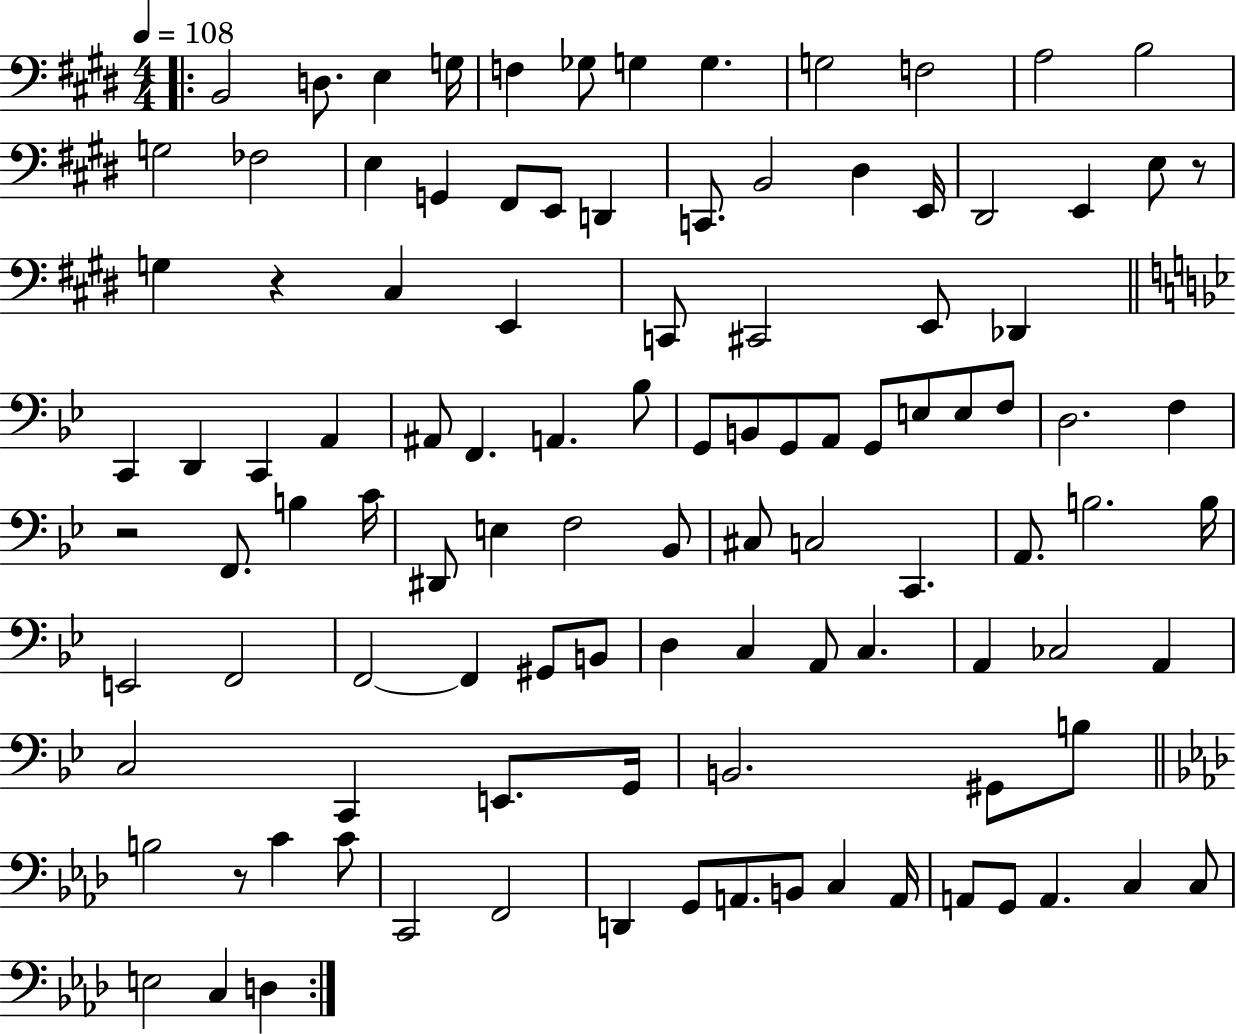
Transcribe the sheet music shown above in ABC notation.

X:1
T:
M:4/4
L:1/8
Q:1/4=108
K:E clef=bass
|: B,,4 =D,3/2 E,2 =G,/2 | =F,2 _G, =G,2 =G,3 | =G,4 =F,4 | A,4 B,4 |
=G,4 _F,4 | E,2 =G,,2 F,, E,, =D,,2 | =C,,3/2 B,,4 D,2 E,,/2 | D,,4 E,,2 E, z |
=G,2 z2 C,2 E,,2 | =C,, ^C,,4 E,, _D,,2 ||
K:Bb clef=bass
C,,2 D,,2 C,,2 A,,2 | ^A,, F,,3 =A,,3 B, | G,, =B,, G,, A,, G,, =E, =E, F, | D,6 F,2 |
z4 F,,3/2 =B,2 C/2 | ^D,, =E,2 F,4 B,, | ^C, =C,4 =C,,3 | A,,3/2 =B,6 =B,/2 |
=E,,4 F,,4 | F,,4- F,,2 ^G,, =B,, | D,2 C,2 A,, C,3 | A,,2 _C,4 A,,2 |
C,4 C,,2 =E,,3/2 G,,/2 | =B,,6 ^G,, =B, ||
K:Fm clef=bass
=B,4 z C2 C | C,,4 F,,4 | =D,,2 G,, =A,,3/2 =B,, C,2 =A,,/2 | =A,, G,, =A,,3 C,2 C, |
=E,4 C,2 =D,2 :|